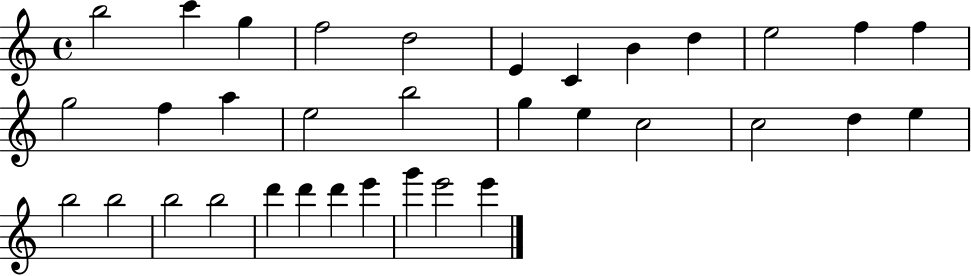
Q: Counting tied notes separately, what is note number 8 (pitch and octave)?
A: B4